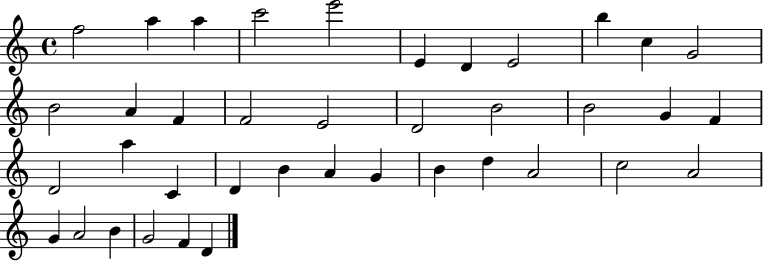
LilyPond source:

{
  \clef treble
  \time 4/4
  \defaultTimeSignature
  \key c \major
  f''2 a''4 a''4 | c'''2 e'''2 | e'4 d'4 e'2 | b''4 c''4 g'2 | \break b'2 a'4 f'4 | f'2 e'2 | d'2 b'2 | b'2 g'4 f'4 | \break d'2 a''4 c'4 | d'4 b'4 a'4 g'4 | b'4 d''4 a'2 | c''2 a'2 | \break g'4 a'2 b'4 | g'2 f'4 d'4 | \bar "|."
}